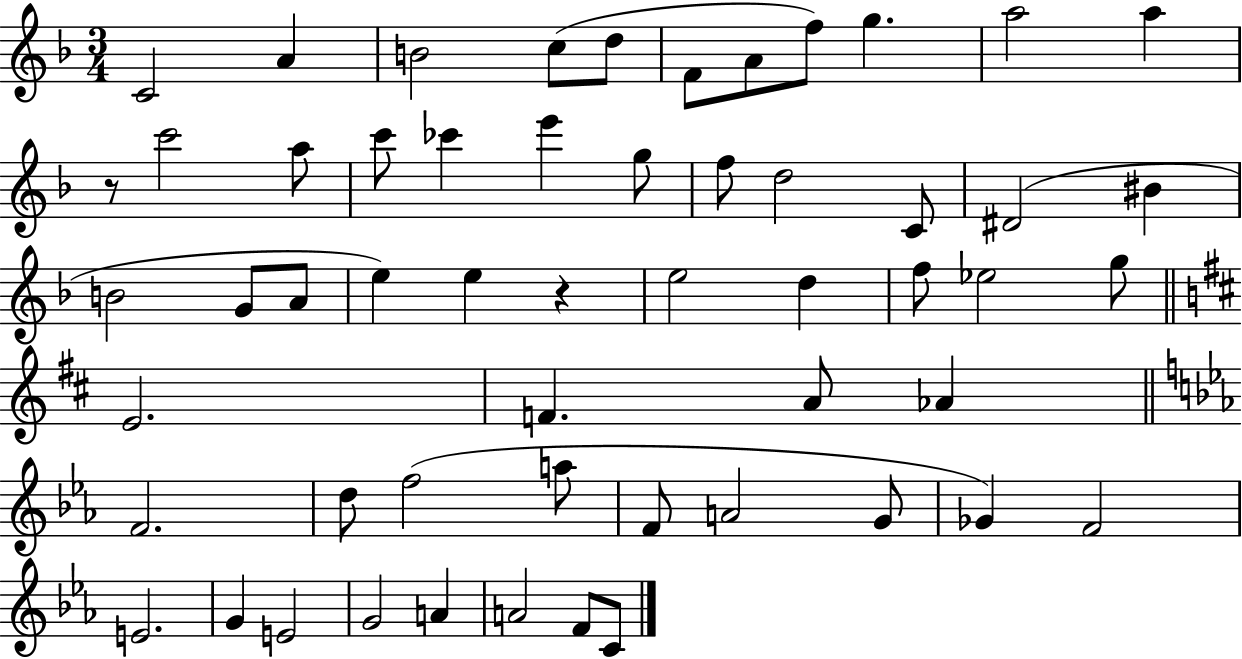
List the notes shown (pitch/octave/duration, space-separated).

C4/h A4/q B4/h C5/e D5/e F4/e A4/e F5/e G5/q. A5/h A5/q R/e C6/h A5/e C6/e Cb6/q E6/q G5/e F5/e D5/h C4/e D#4/h B#4/q B4/h G4/e A4/e E5/q E5/q R/q E5/h D5/q F5/e Eb5/h G5/e E4/h. F4/q. A4/e Ab4/q F4/h. D5/e F5/h A5/e F4/e A4/h G4/e Gb4/q F4/h E4/h. G4/q E4/h G4/h A4/q A4/h F4/e C4/e